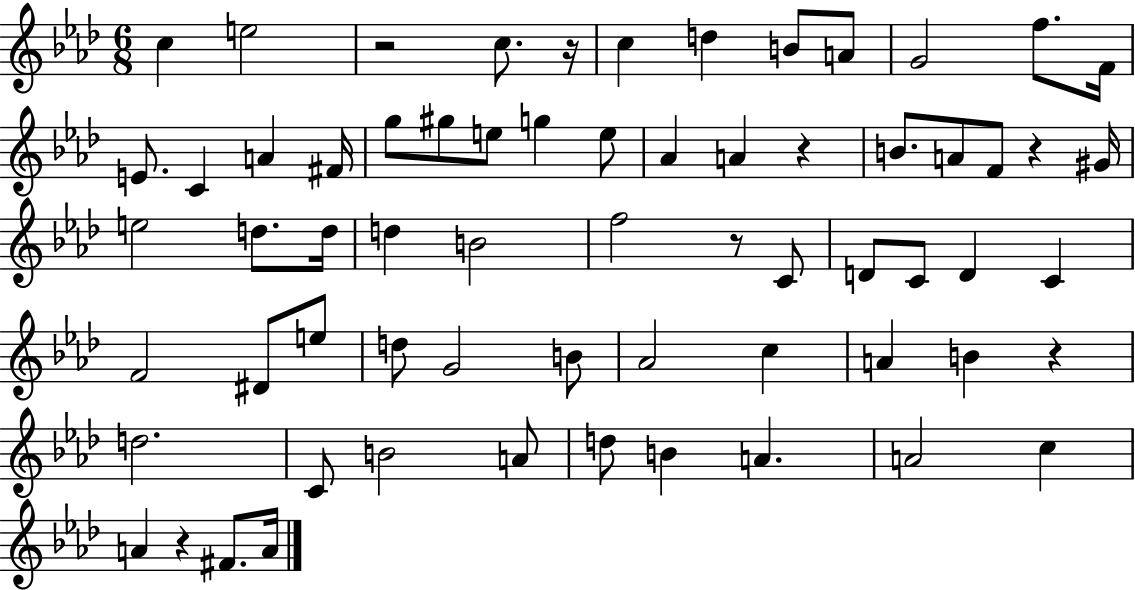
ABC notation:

X:1
T:
M:6/8
L:1/8
K:Ab
c2 =e4 | z4 c3/2 z/2 | c2 =d2 =B =A | G4 f3/2 F/2 |
=E3/2 C2 =A2 ^F/2 | g ^g =e =g2 =e | A2 =A2 z2 | =B3/2 =A F z2 ^G/2 |
=e4 =d3/2 =d/2 | =d2 =B4 | f4 z C | =D C =D2 C2 |
F4 ^D =e | =d G4 =B | A4 c2 | =A2 =B2 z2 |
=d6 | C =B4 =A | =d =B2 =A3 | =A4 c2 |
=A2 z2 ^F3/2 =A/2 |]